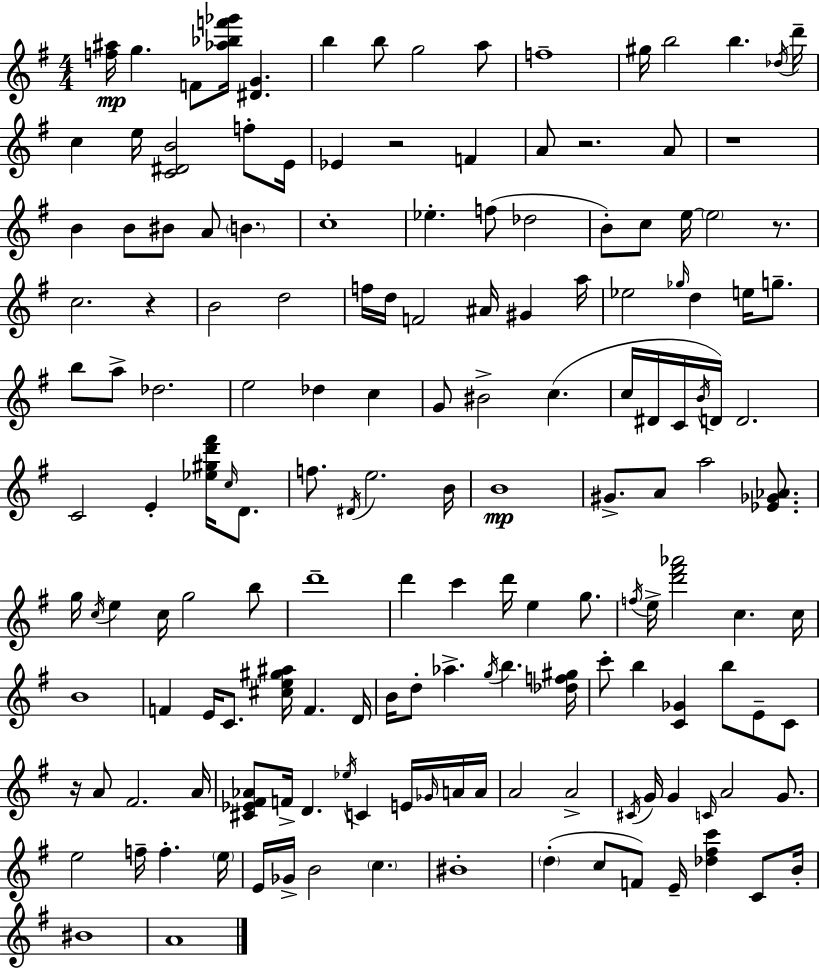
X:1
T:
M:4/4
L:1/8
K:Em
!mp![=f^a]/2 g3 =F [_a_b=f'_g']/2 [^D=G]3 | b2 b g4 a | !tenuto!=f8 | ^g/2 b4 b3 {/_d/2} !tenuto!=d'/2 |
c2 e/2 [C^DB]4 .=f E/2 | _E2 z4 =F2 | A z6 A | z8 |
B2 B ^B A =B3 | .c8 | ._e3 (=f _d4 | .B) c e/2- e4 z3/2 |
c6 z2 | B4 d4 | =f/2 d/2 =F4 ^A/2 ^G2 =a/2 | _e4 {_g/2} d2 =e/2 !tenuto!=g3/2 |
b !accent!a _d6 | e4 _d2 c2 | G !accent!^B4 (c3 | c/2 ^D/2 C/2 {/B/2} =D/2) =D6 |
C4 .E2 [_e^gd'f']/2 {c/2} D3/2 | =f3/2 {/^D/2} e6 B/2 | !mp!B8 | !accent!^G3/2 A a4 [_E_G_A]3/2 |
g/2 {/c/2} e2 c/2 g4 b | !tenuto!d'8 | d'2 c'2 d'/2 e2 g3/2 | {/=f/2} !accent!e/2 [d'^f'_a']4 c3 c/2 |
B8 | =F2 E/2 C3/2 [^ce^g^a]/2 =F3 D/2 | B/2 .d !accent!_a3 {/g/2} b3 [_d=f^g]/2 | .c' b2 [C_G]2 b !tenuto!E C |
z/2 A F6 A/2 | [^C_EF_A] !accent!=F/2 D3 {/_e/2} =C2 =E/2 {_G/2} =A/2 =A/2 | A4 !accent!A4 | {/^C/2} G/2 G2 {=C/2} A4 G3/2 |
e4 !tenuto!=f/2 .=f3 e/2 | E/2 !accent!_G/2 B4 c3 | .^B8 | (.d2 c =F) !tenuto!E/2 [_d^fc']2 C .B/2 |
^B8 | A8 |]